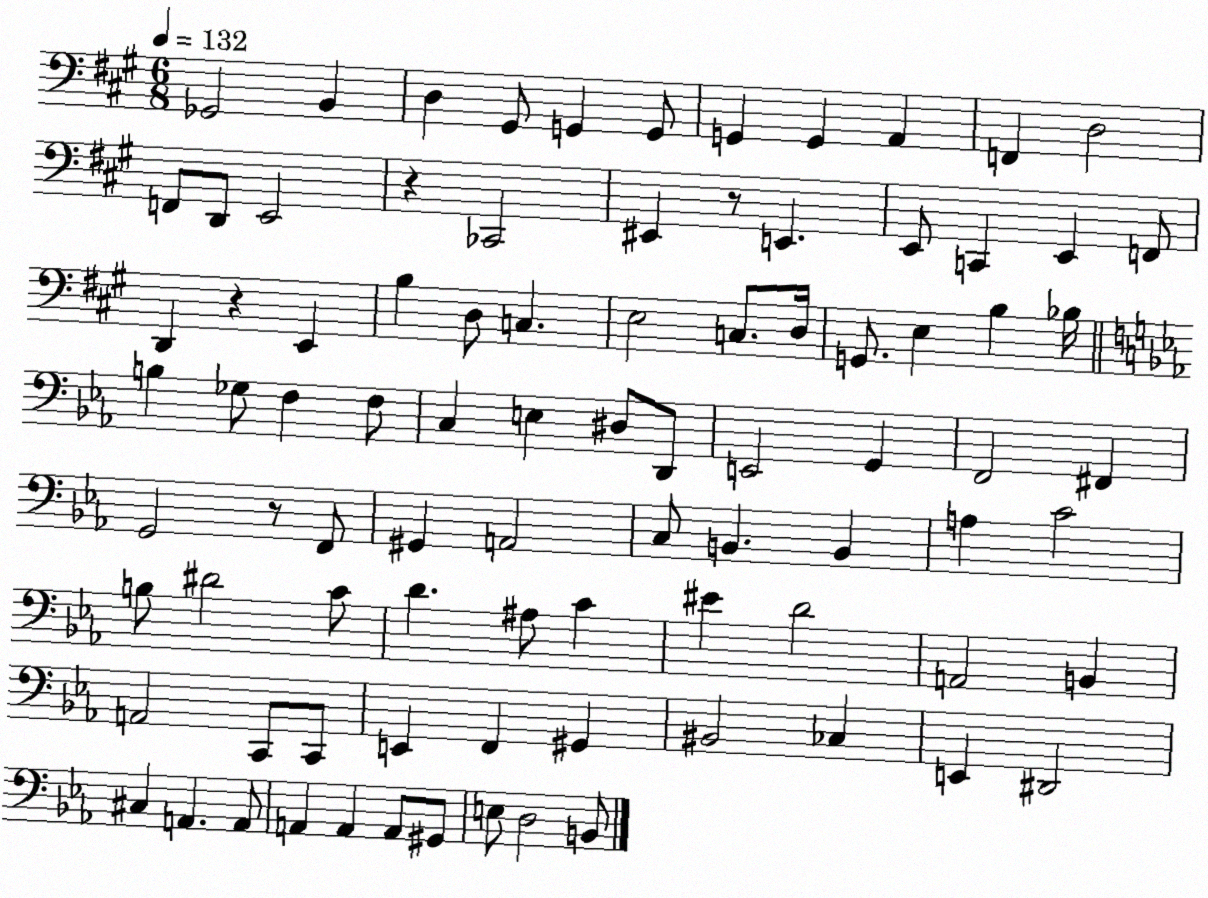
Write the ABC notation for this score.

X:1
T:
M:6/8
L:1/8
Q:1/4=132
K:A clef=bass
_G,,4 B,,2 | D,2 G,, =G,,2 =G,, | =G,,2 =G,,2 A,,2 | =F,,2 D,4 |
=F,, D,, E,,4 | z2 _C,,4 | ^E,,2 z =E,,3 | E,, =C,,2 E,,2 =F,, |
D,,2 z2 E,,2 | B,2 D, =C,3 | E,4 =C,3/2 D,/2 | =G,,3/2 E,2 B,2 _B,/2 ||
K:Cm clef=bass
=B,2 _G, F,2 F, | C,2 =E,2 ^D, =D,, | =E,,4 G,,2 | F,,4 ^F,,2 |
G,,4 z F,, | ^G,,2 =A,,4 | C, =B,,3 =B,,2 | =A,2 C4 |
=B, ^D4 C | D3 ^A, C2 | ^E2 D4 | =A,,4 =B,,2 |
=A,,4 C,, C,, | =E,,2 F,,2 ^G,,2 | ^B,,4 _C,2 | =E,,2 ^D,,4 |
^C,2 =A,,3 =A,, | =A,,2 =A,,2 =A,, ^G,, | =E, D,4 =B,, |]